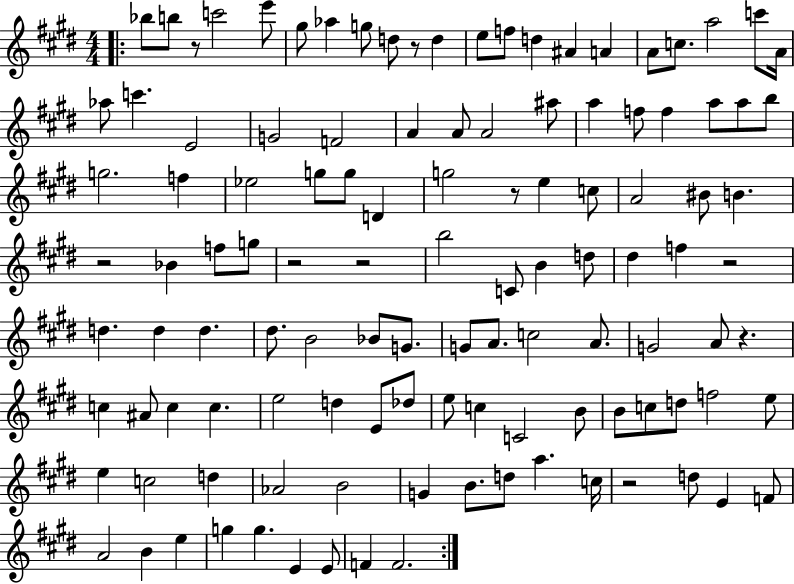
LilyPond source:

{
  \clef treble
  \numericTimeSignature
  \time 4/4
  \key e \major
  \repeat volta 2 { \bar ".|:" bes''8 b''8 r8 c'''2 e'''8 | gis''8 aes''4 g''8 d''8 r8 d''4 | e''8 f''8 d''4 ais'4 a'4 | a'8 c''8. a''2 c'''8 a'16 | \break aes''8 c'''4. e'2 | g'2 f'2 | a'4 a'8 a'2 ais''8 | a''4 f''8 f''4 a''8 a''8 b''8 | \break g''2. f''4 | ees''2 g''8 g''8 d'4 | g''2 r8 e''4 c''8 | a'2 bis'8 b'4. | \break r2 bes'4 f''8 g''8 | r2 r2 | b''2 c'8 b'4 d''8 | dis''4 f''4 r2 | \break d''4. d''4 d''4. | dis''8. b'2 bes'8 g'8. | g'8 a'8. c''2 a'8. | g'2 a'8 r4. | \break c''4 ais'8 c''4 c''4. | e''2 d''4 e'8 des''8 | e''8 c''4 c'2 b'8 | b'8 c''8 d''8 f''2 e''8 | \break e''4 c''2 d''4 | aes'2 b'2 | g'4 b'8. d''8 a''4. c''16 | r2 d''8 e'4 f'8 | \break a'2 b'4 e''4 | g''4 g''4. e'4 e'8 | f'4 f'2. | }
}